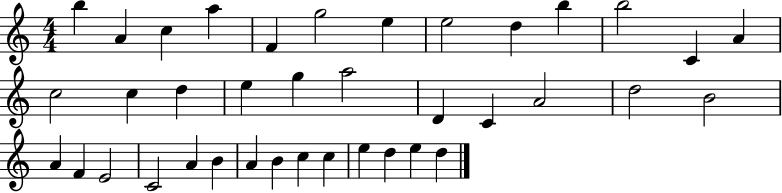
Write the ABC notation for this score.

X:1
T:
M:4/4
L:1/8
K:C
b2 A2 c2 a2 | F2 g4 e2 | e4 d2 b2 | b4 C2 A2 |
c4 c2 d2 | e2 g2 a4 | D2 C2 A4 | d4 B4 |
A2 F2 E4 | C4 A2 B2 | A2 B2 c2 c2 | e2 d2 e2 d2 |]